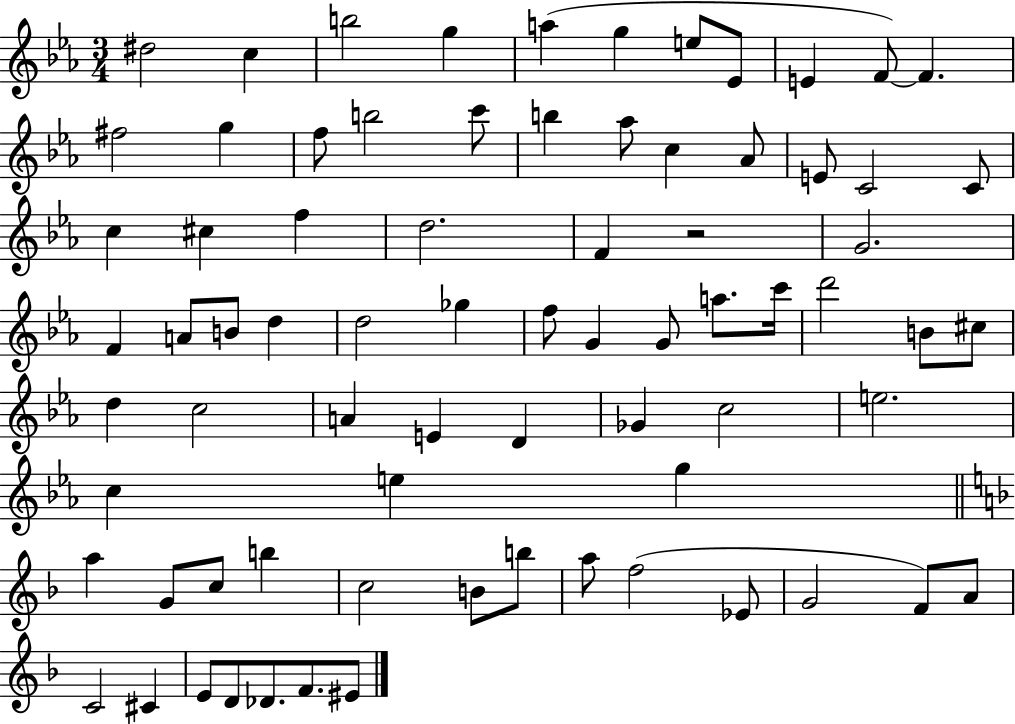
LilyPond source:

{
  \clef treble
  \numericTimeSignature
  \time 3/4
  \key ees \major
  dis''2 c''4 | b''2 g''4 | a''4( g''4 e''8 ees'8 | e'4 f'8~) f'4. | \break fis''2 g''4 | f''8 b''2 c'''8 | b''4 aes''8 c''4 aes'8 | e'8 c'2 c'8 | \break c''4 cis''4 f''4 | d''2. | f'4 r2 | g'2. | \break f'4 a'8 b'8 d''4 | d''2 ges''4 | f''8 g'4 g'8 a''8. c'''16 | d'''2 b'8 cis''8 | \break d''4 c''2 | a'4 e'4 d'4 | ges'4 c''2 | e''2. | \break c''4 e''4 g''4 | \bar "||" \break \key f \major a''4 g'8 c''8 b''4 | c''2 b'8 b''8 | a''8 f''2( ees'8 | g'2 f'8) a'8 | \break c'2 cis'4 | e'8 d'8 des'8. f'8. eis'8 | \bar "|."
}